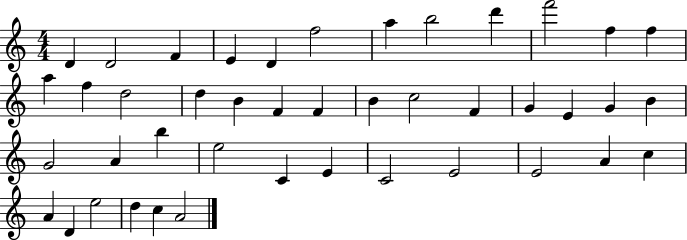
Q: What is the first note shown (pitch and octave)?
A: D4